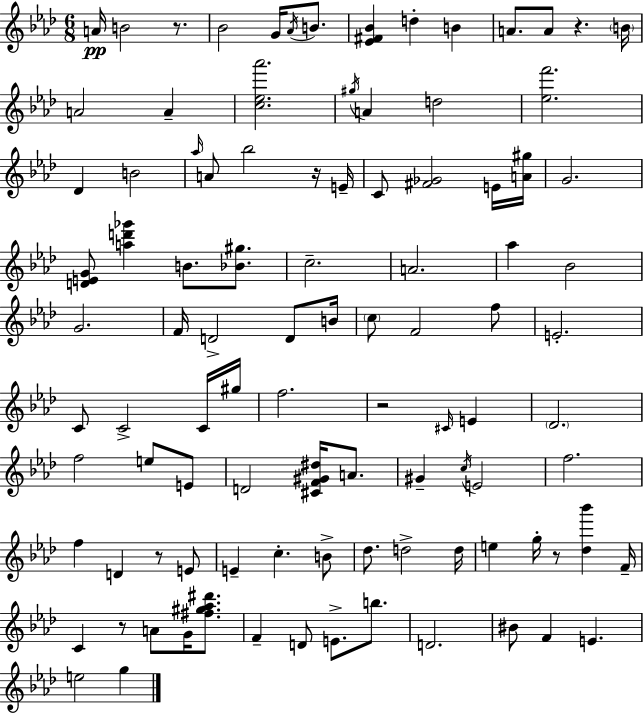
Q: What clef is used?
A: treble